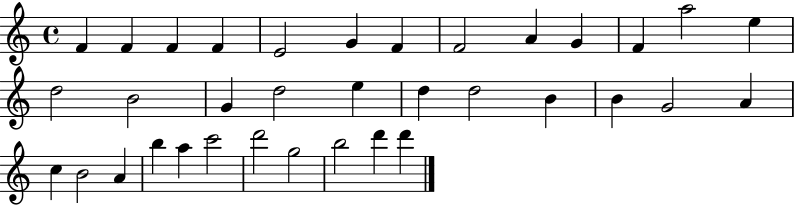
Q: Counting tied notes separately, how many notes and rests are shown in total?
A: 35